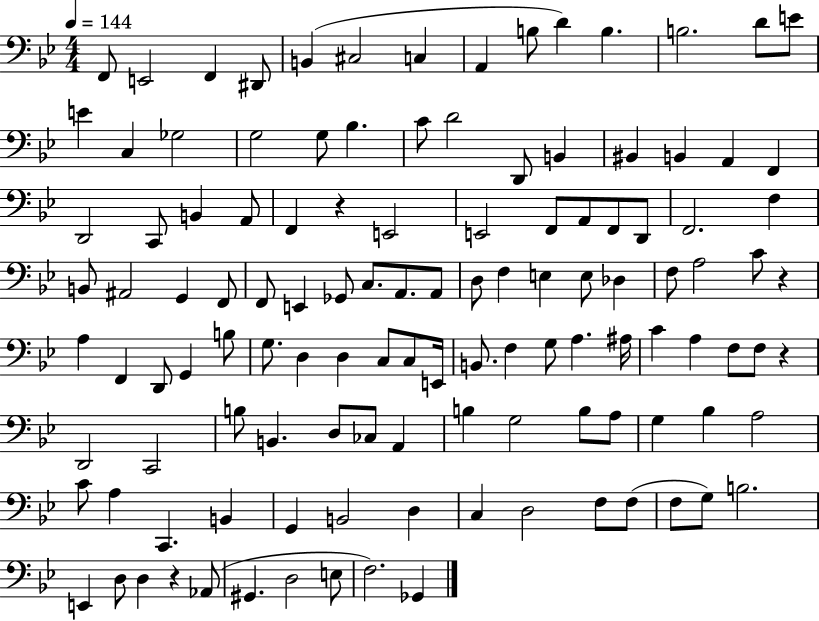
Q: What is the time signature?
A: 4/4